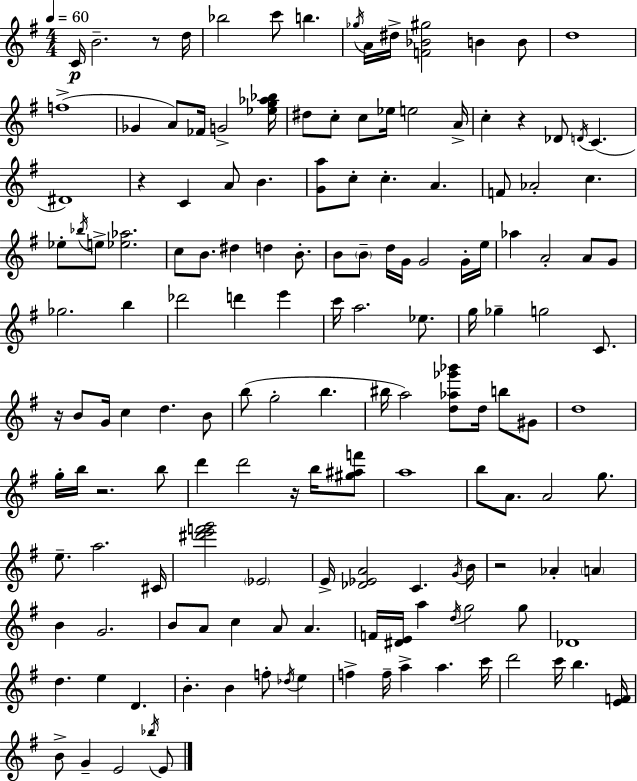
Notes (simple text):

C4/s B4/h. R/e D5/s Bb5/h C6/e B5/q. {Gb5/s} A4/s D#5/s [F4,Bb4,G#5]/h B4/q B4/e D5/w F5/w Gb4/q A4/e Fb4/s G4/h [Eb5,G5,Ab5,Bb5]/s D#5/e C5/e C5/e Eb5/s E5/h A4/s C5/q R/q Db4/e {D4/s} C4/q. D#4/w R/q C4/q A4/e B4/q. [G4,A5]/e C5/e C5/q. A4/q. F4/e Ab4/h C5/q. Eb5/e {Bb5/s} E5/e [Eb5,Ab5]/h. C5/e B4/e. D#5/q D5/q B4/e. B4/e B4/e D5/s G4/s G4/h G4/s E5/s Ab5/q A4/h A4/e G4/e Gb5/h. B5/q Db6/h D6/q E6/q C6/s A5/h. Eb5/e. G5/s Gb5/q G5/h C4/e. R/s B4/e G4/s C5/q D5/q. B4/e B5/e G5/h B5/q. B#5/s A5/h [D5,Ab5,Gb6,Bb6]/e D5/s B5/e G#4/e D5/w G5/s B5/s R/h. B5/e D6/q D6/h R/s B5/s [G#5,A#5,F6]/e A5/w B5/e A4/e. A4/h G5/e. E5/e. A5/h. C#4/s [D#6,E6,F6,G6]/h Eb4/h E4/s [Db4,Eb4,A4]/h C4/q. {G4/s} B4/s R/h Ab4/q A4/q B4/q G4/h. B4/e A4/e C5/q A4/e A4/q. F4/s [D#4,E4]/s A5/q {D5/s} G5/h G5/e Db4/w D5/q. E5/q D4/q. B4/q. B4/q F5/e {Db5/s} E5/q F5/q F5/s A5/q A5/q. C6/s D6/h C6/s B5/q. [E4,F4]/s B4/e G4/q E4/h {Bb5/s} E4/e